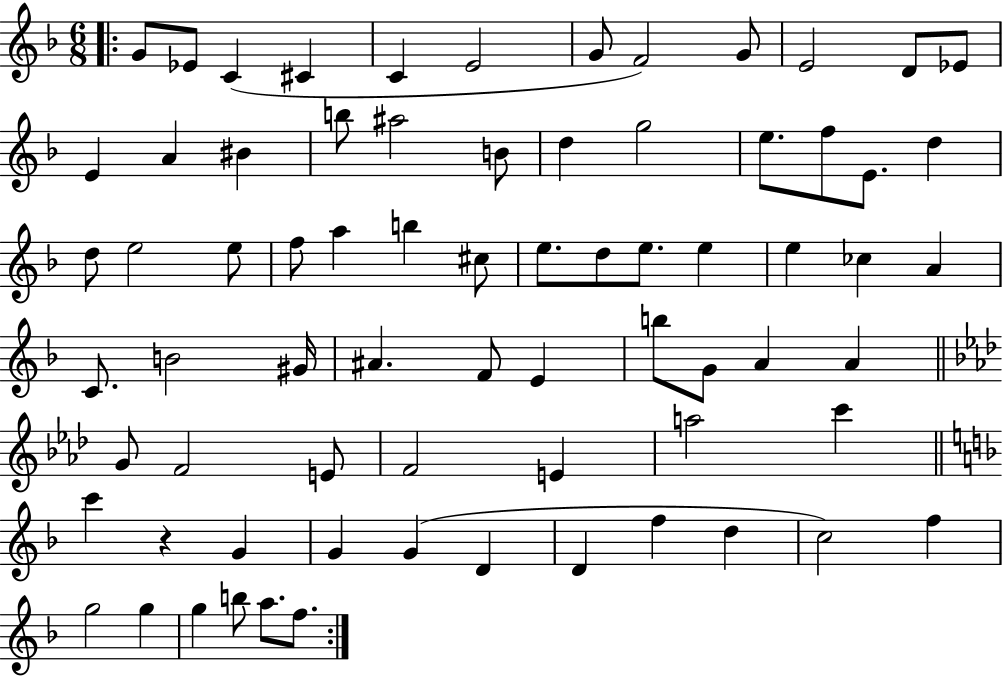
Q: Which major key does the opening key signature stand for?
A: F major